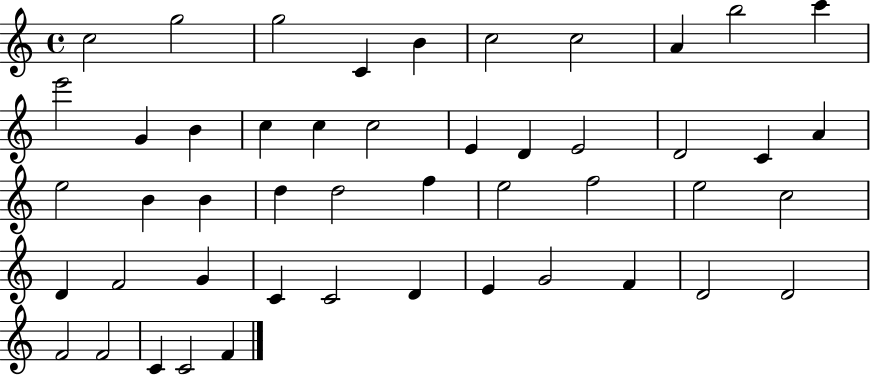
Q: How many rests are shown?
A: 0